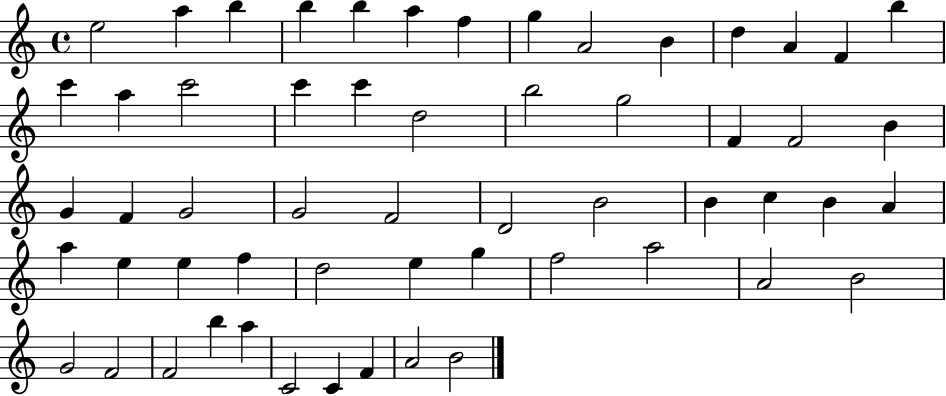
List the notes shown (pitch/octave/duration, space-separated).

E5/h A5/q B5/q B5/q B5/q A5/q F5/q G5/q A4/h B4/q D5/q A4/q F4/q B5/q C6/q A5/q C6/h C6/q C6/q D5/h B5/h G5/h F4/q F4/h B4/q G4/q F4/q G4/h G4/h F4/h D4/h B4/h B4/q C5/q B4/q A4/q A5/q E5/q E5/q F5/q D5/h E5/q G5/q F5/h A5/h A4/h B4/h G4/h F4/h F4/h B5/q A5/q C4/h C4/q F4/q A4/h B4/h